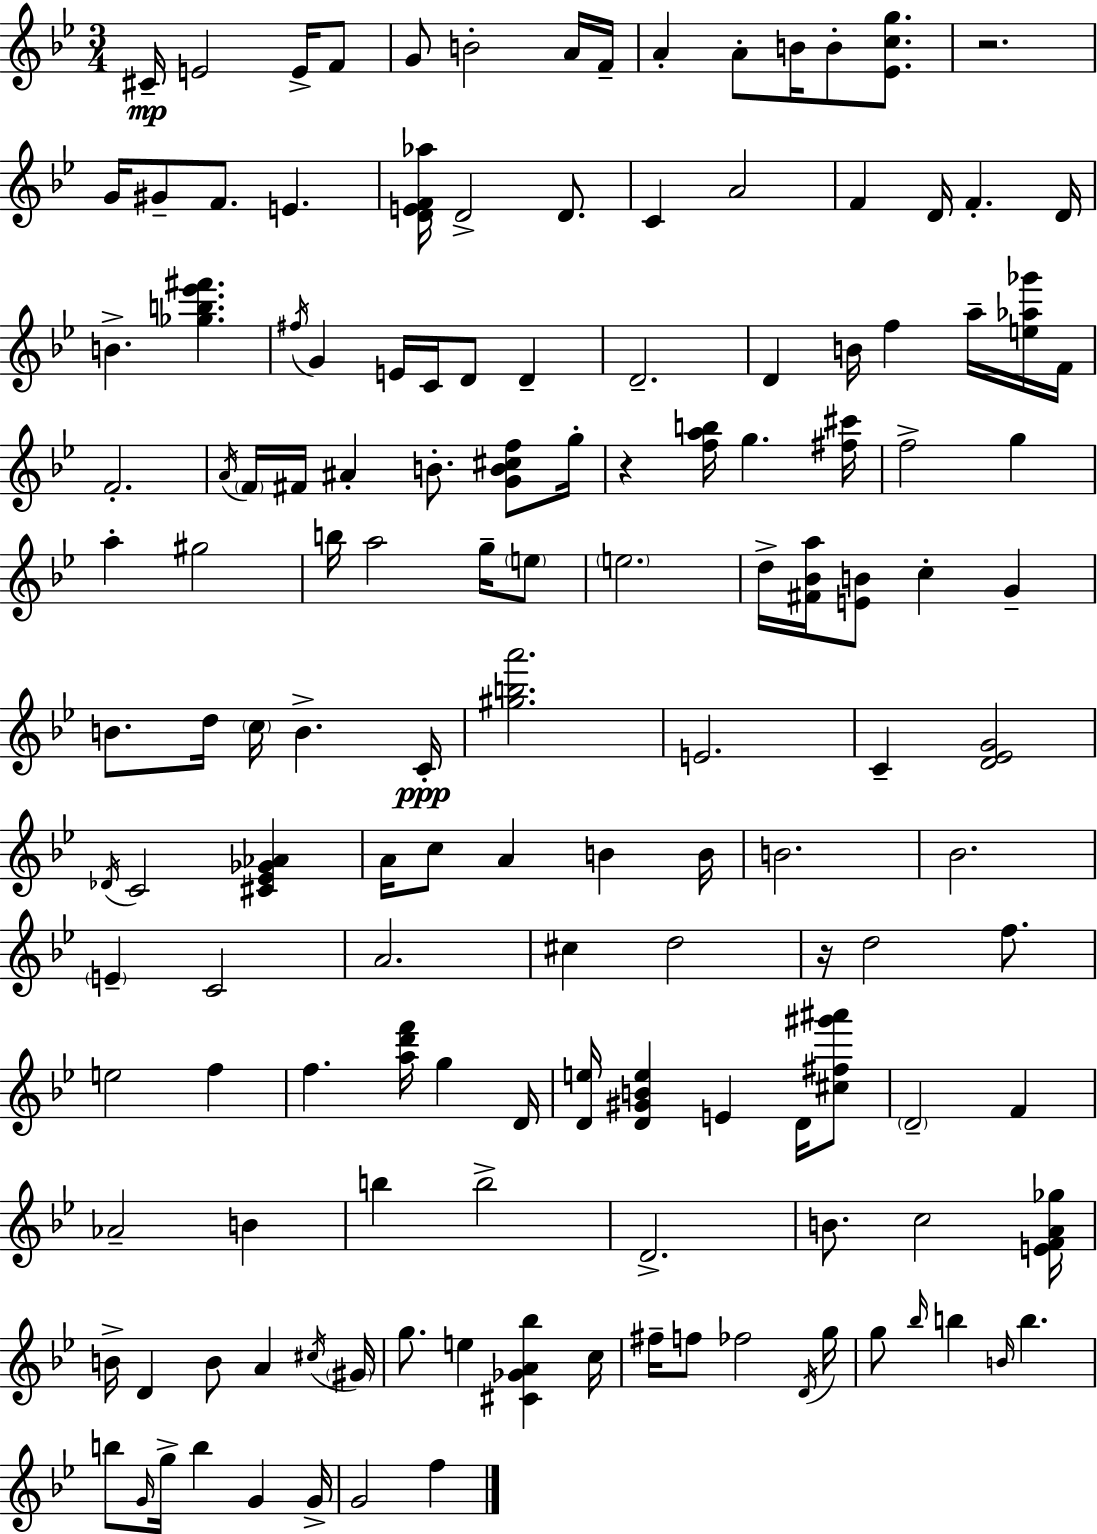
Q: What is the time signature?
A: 3/4